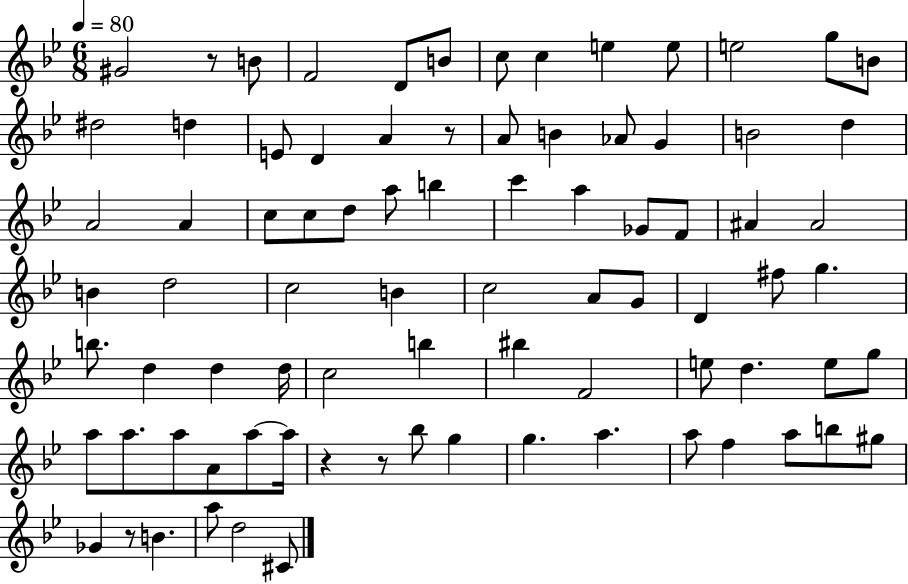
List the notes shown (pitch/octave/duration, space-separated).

G#4/h R/e B4/e F4/h D4/e B4/e C5/e C5/q E5/q E5/e E5/h G5/e B4/e D#5/h D5/q E4/e D4/q A4/q R/e A4/e B4/q Ab4/e G4/q B4/h D5/q A4/h A4/q C5/e C5/e D5/e A5/e B5/q C6/q A5/q Gb4/e F4/e A#4/q A#4/h B4/q D5/h C5/h B4/q C5/h A4/e G4/e D4/q F#5/e G5/q. B5/e. D5/q D5/q D5/s C5/h B5/q B#5/q F4/h E5/e D5/q. E5/e G5/e A5/e A5/e. A5/e A4/e A5/e A5/s R/q R/e Bb5/e G5/q G5/q. A5/q. A5/e F5/q A5/e B5/e G#5/e Gb4/q R/e B4/q. A5/e D5/h C#4/e